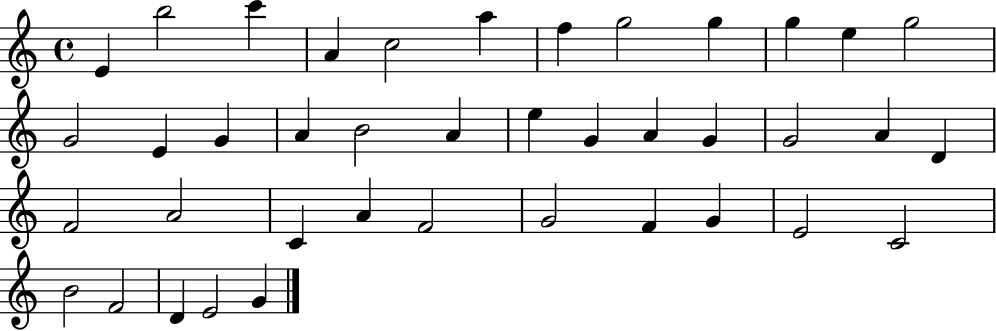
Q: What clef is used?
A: treble